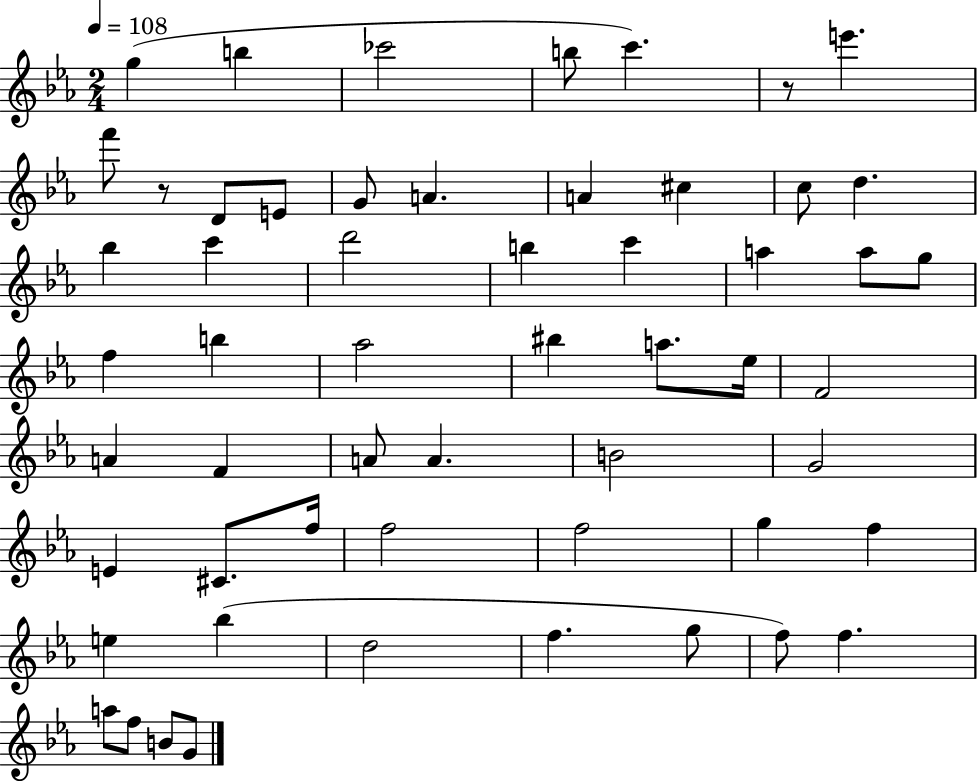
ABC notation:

X:1
T:
M:2/4
L:1/8
Q:1/4=108
K:Eb
(g2 =b2 | _c'4 | =b c'3) | z =e'3 |
f' z D =E | G =A3 | =A2 ^c2 | c d3 |
b2 c'2 | d'4 | =b2 c'2 | =a2 =a g |
f2 =b2 | a4 | ^b2 =a3/2 e/2 | F4 |
=A2 F2 | =A =A3 | =B4 | G4 |
=E2 ^C3/2 f/2 | f4 | f4 | g2 f2 |
=e2 (b2 | d4 | f3 g | f) f3 |
=a f =B G |]